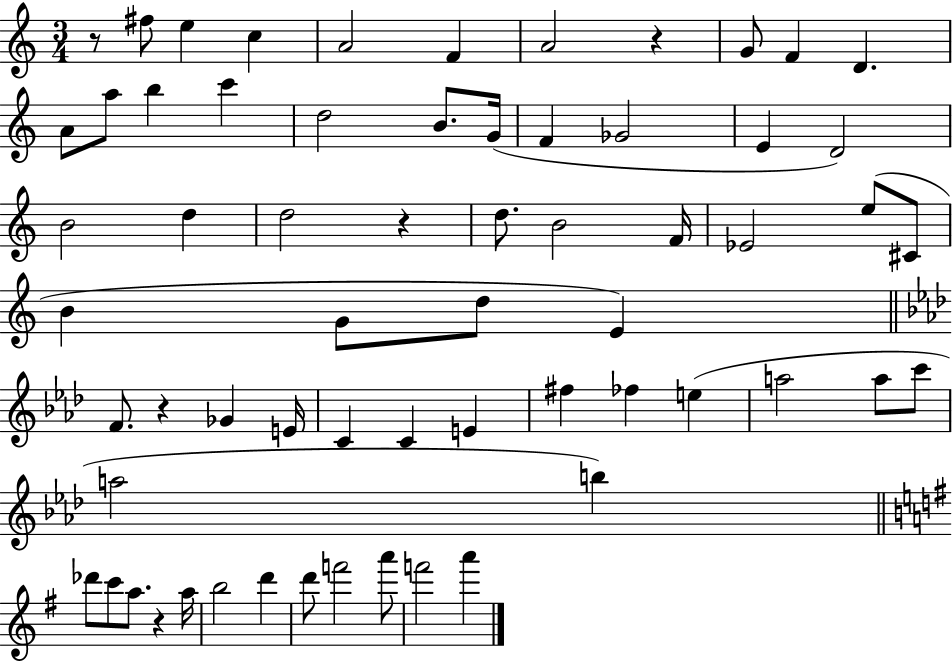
R/e F#5/e E5/q C5/q A4/h F4/q A4/h R/q G4/e F4/q D4/q. A4/e A5/e B5/q C6/q D5/h B4/e. G4/s F4/q Gb4/h E4/q D4/h B4/h D5/q D5/h R/q D5/e. B4/h F4/s Eb4/h E5/e C#4/e B4/q G4/e D5/e E4/q F4/e. R/q Gb4/q E4/s C4/q C4/q E4/q F#5/q Fb5/q E5/q A5/h A5/e C6/e A5/h B5/q Db6/e C6/e A5/e. R/q A5/s B5/h D6/q D6/e F6/h A6/e F6/h A6/q